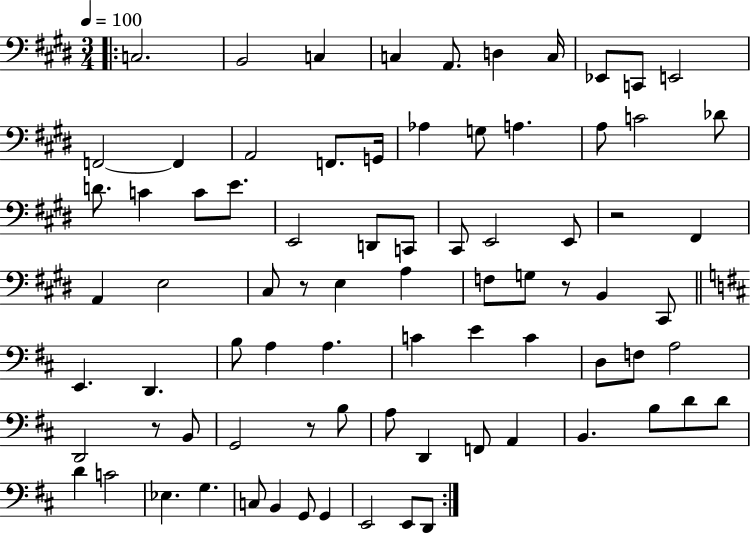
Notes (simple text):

C3/h. B2/h C3/q C3/q A2/e. D3/q C3/s Eb2/e C2/e E2/h F2/h F2/q A2/h F2/e. G2/s Ab3/q G3/e A3/q. A3/e C4/h Db4/e D4/e. C4/q C4/e E4/e. E2/h D2/e C2/e C#2/e E2/h E2/e R/h F#2/q A2/q E3/h C#3/e R/e E3/q A3/q F3/e G3/e R/e B2/q C#2/e E2/q. D2/q. B3/e A3/q A3/q. C4/q E4/q C4/q D3/e F3/e A3/h D2/h R/e B2/e G2/h R/e B3/e A3/e D2/q F2/e A2/q B2/q. B3/e D4/e D4/e D4/q C4/h Eb3/q. G3/q. C3/e B2/q G2/e G2/q E2/h E2/e D2/e